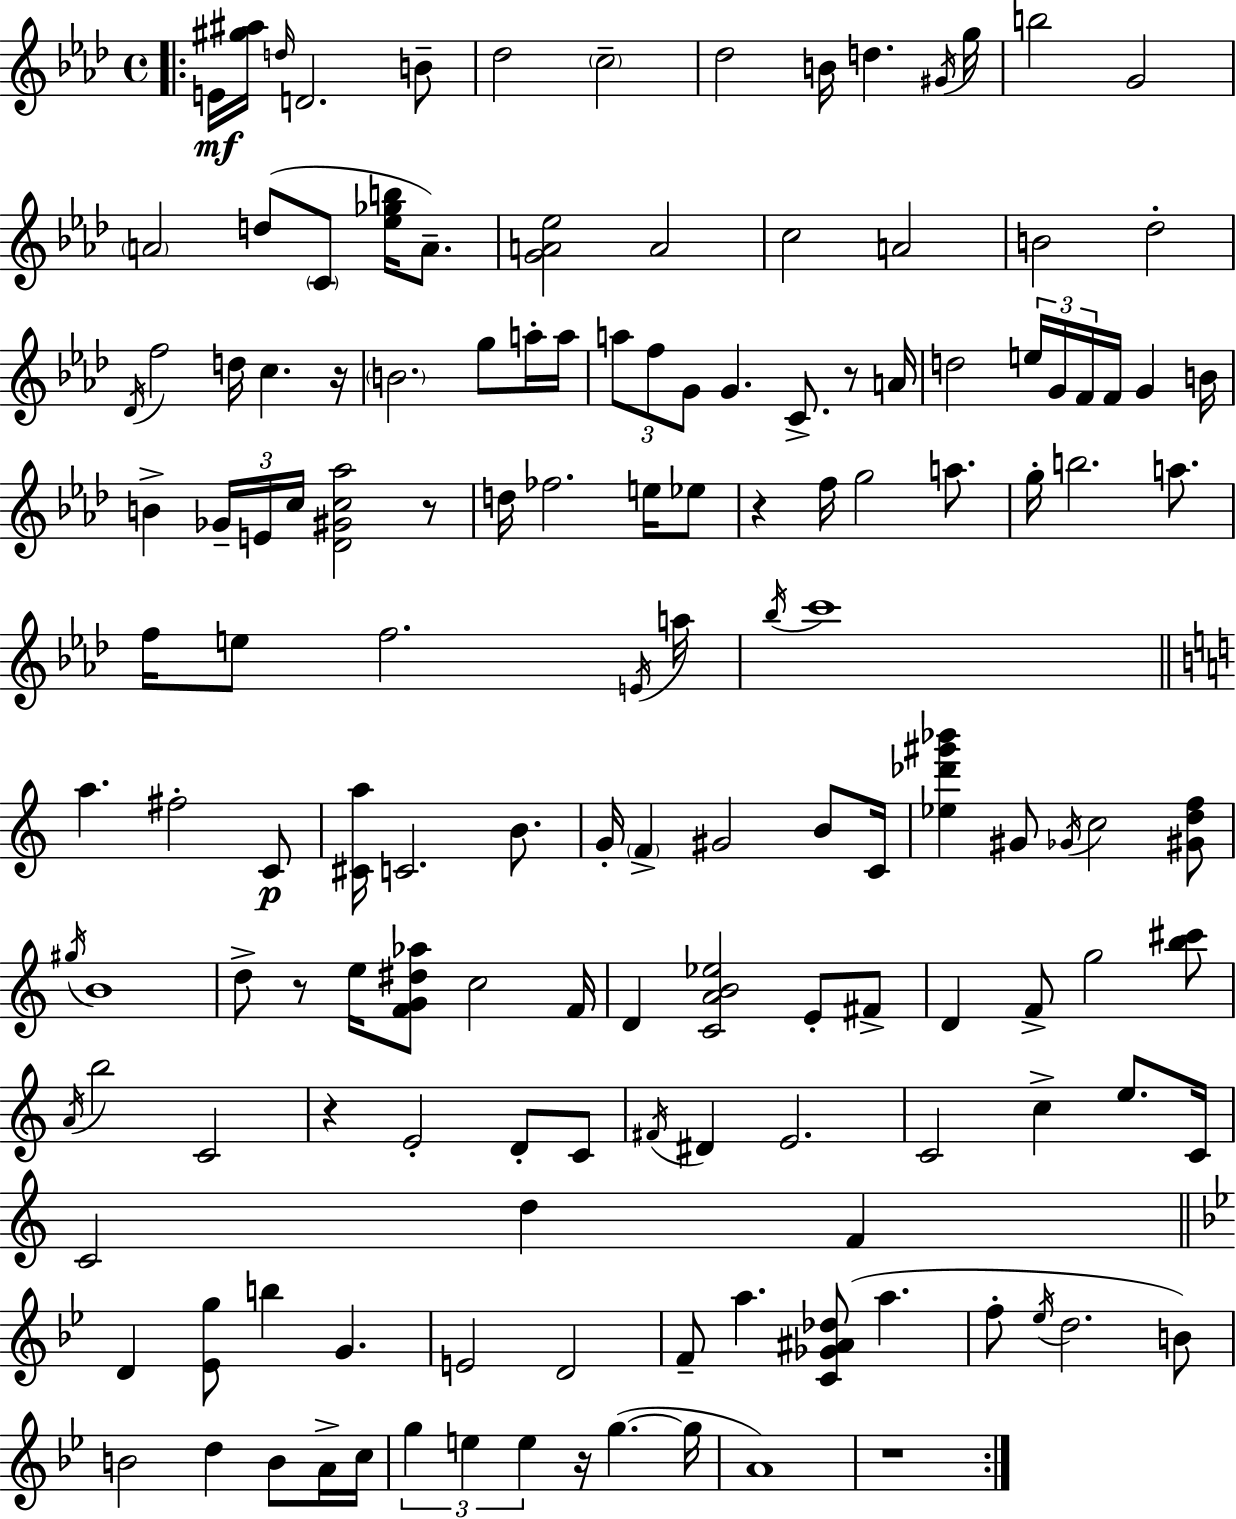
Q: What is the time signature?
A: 4/4